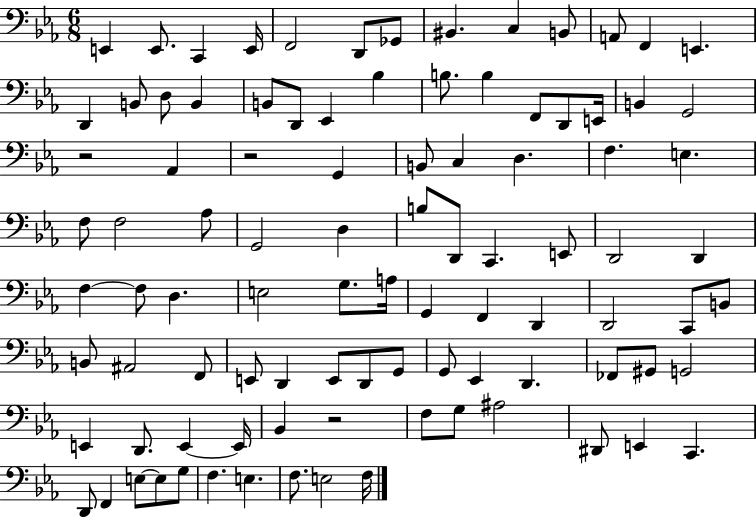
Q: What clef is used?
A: bass